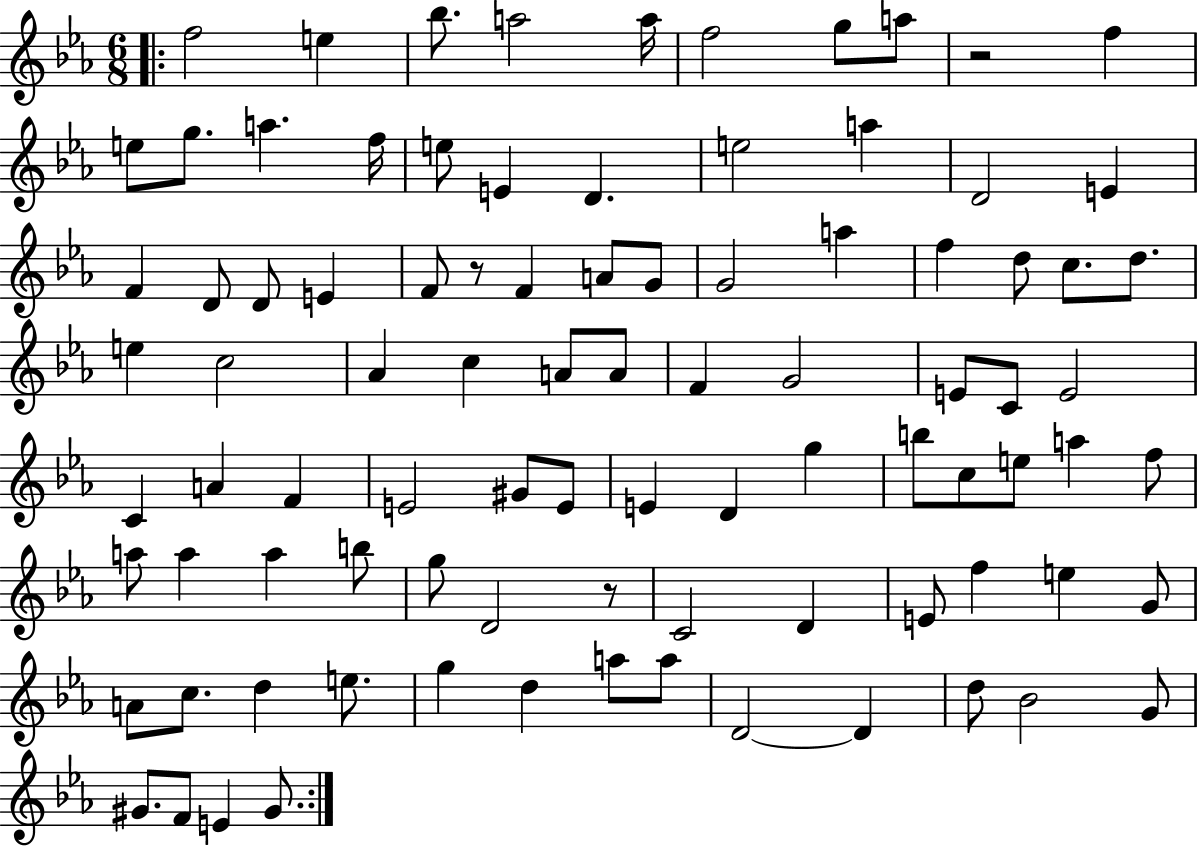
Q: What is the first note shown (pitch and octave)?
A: F5